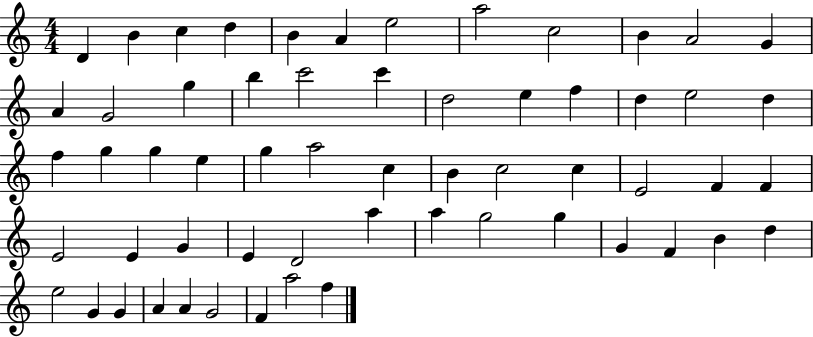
X:1
T:
M:4/4
L:1/8
K:C
D2 B2 c2 d2 | B2 A2 e4 | a4 c4 | B2 A4 G2 |
A2 G4 g2 | b2 c'4 c'2 | d4 e2 f2 | d2 e4 d2 |
f2 g2 g2 e2 | g2 a4 c2 | B2 c4 c2 | E4 F2 F2 |
E4 E2 G2 | E2 D4 a2 | a2 g4 g2 | G2 F2 B2 d2 |
e4 G2 G2 | A2 A2 G4 | F2 a4 f2 |]